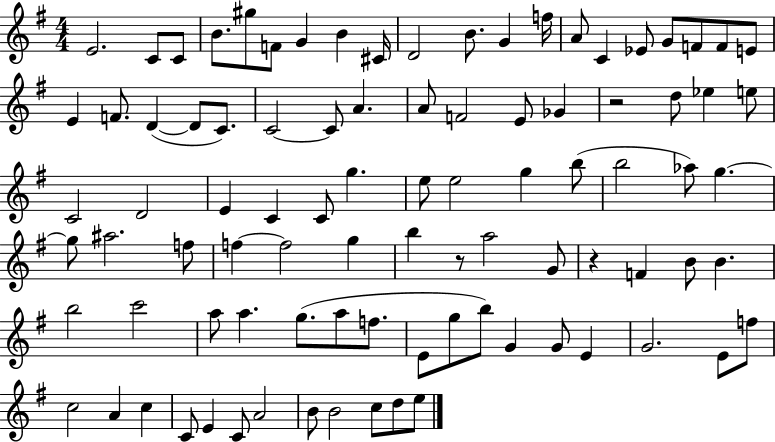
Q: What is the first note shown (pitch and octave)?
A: E4